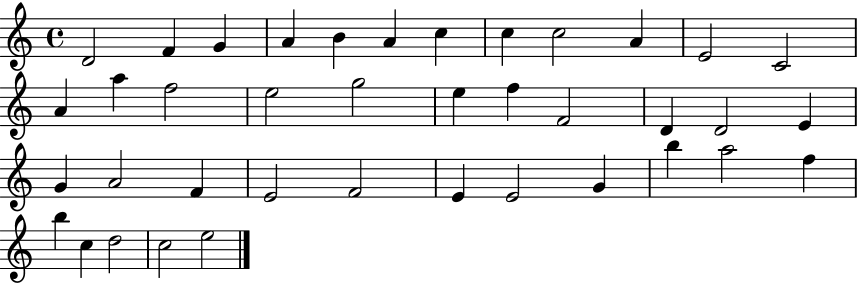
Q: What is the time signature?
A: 4/4